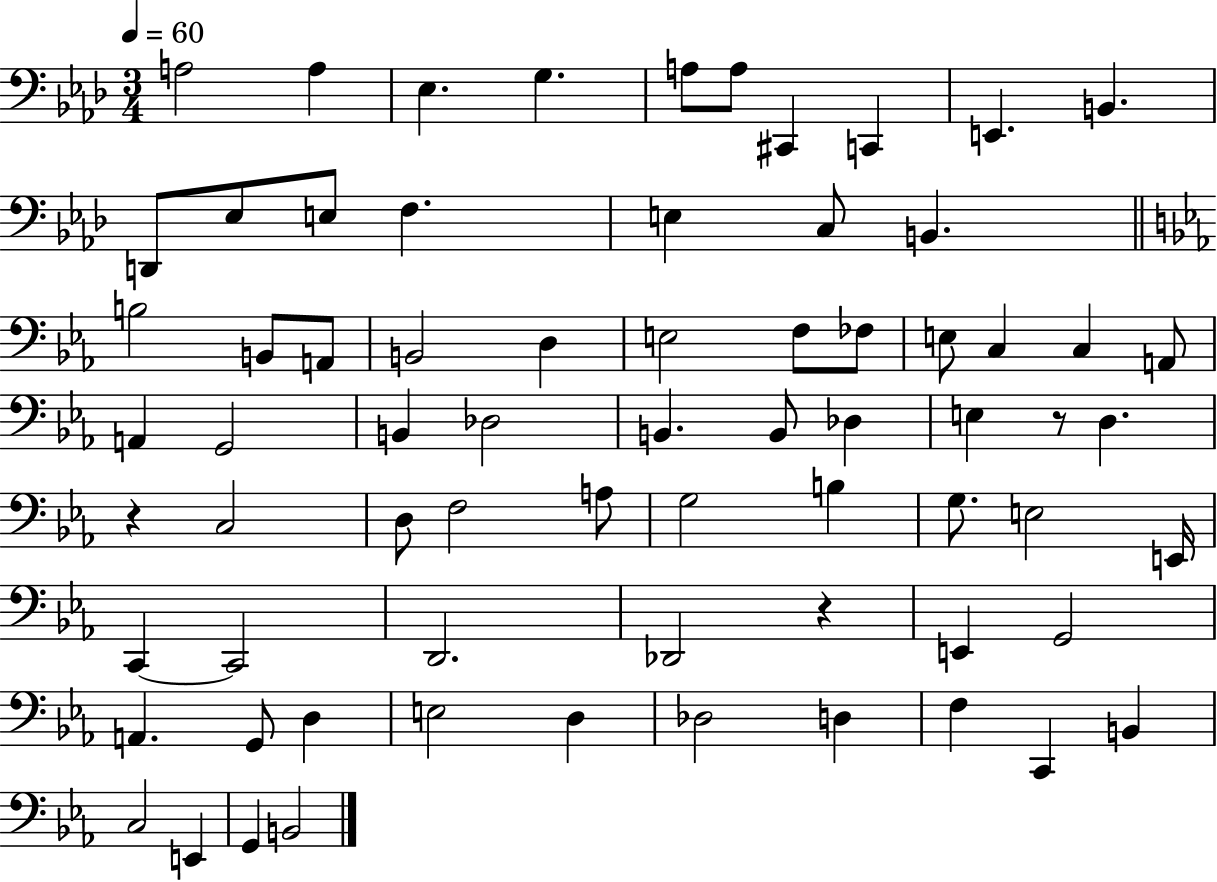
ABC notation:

X:1
T:
M:3/4
L:1/8
Q:1/4=60
K:Ab clef=bass
=A,4 =A,2 | E,3 G,3 | =A, =A, ^C,,2 =C,,2 | =E,,3 =B,,3 |
=D,, E, =E, F,3 | =E,2 C, =B,,3 ||
K:Eb clef=bass
=B,4 =B,, =A,, | =B,,4 D,2 | =E,4 F, _F, | =E, C,2 C,2 =A,, |
=A,,2 G,,4 | =B,,2 _D,4 | =B,,3 =B,, _D,2 | =E,2 z D,3 |
z2 C,4 | D, F,4 =A, | G,4 =B,2 | G,3/2 =E,4 =E,,/2 |
C,,2- C,,4 | D,,6 | _D,,4 z2 | =E,,2 G,,4 |
=A,,3 G,, D,2 | =E,4 D,2 | _D,4 =D,2 | F,2 C,,2 =B,,2 |
C,4 =E,,2 | G,,2 =B,,4 |]